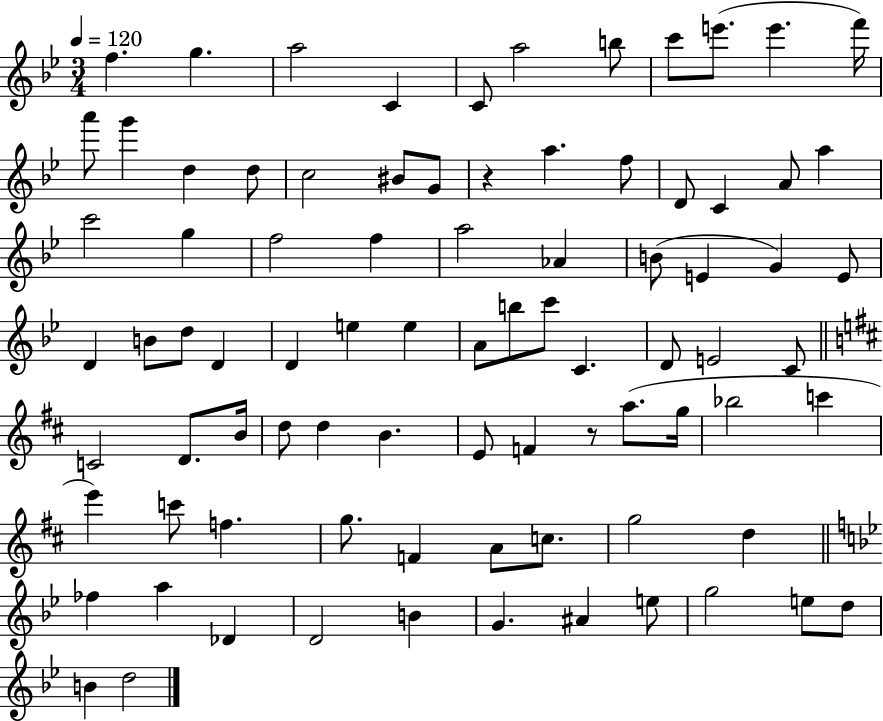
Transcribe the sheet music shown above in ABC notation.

X:1
T:
M:3/4
L:1/8
Q:1/4=120
K:Bb
f3 g3 | a4 C2 | C a4 =b | c' (=e'3/2 =e'3 f'/2) |
a' g'2 d2 d | c4 ^B G | z2 a3 f | D C2 A a2 |
c'4 g2 | f4 f2 | a4 _A2 | (=B =E2 G2) =E |
D2 =B d D2 | D2 =e2 =e2 | A =b c' C3 | D =E4 C ||
K:D
=C4 D3/2 B/2 | d d2 B3 | E =F2 z (a3/2 g/2 | _b4 =c'2 |
e'2) =c' =f3 | g3/2 =F2 A =c3/2 | g4 d2 ||
K:Gm
_f2 a2 _D2 | D4 =B2 | G3 ^A2 =e | g4 =e d |
=B2 d4 |]